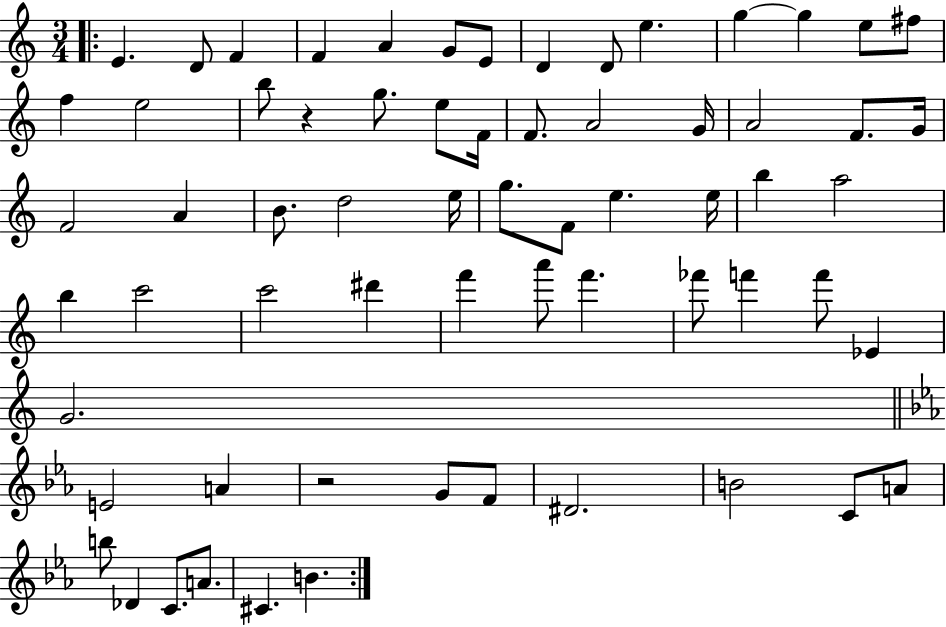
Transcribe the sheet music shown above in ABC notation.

X:1
T:
M:3/4
L:1/8
K:C
|: E3 D F2 | F2 A2 G E | D2 D e3 | g2- g2 e ^f |
f2 e4 | b z2 g3/2 e F/2 | F3/2 A4 G/2 | A4 F3/2 G/2 |
F4 A2 | B3/2 d4 e/2 | g3/2 F e3 e/2 | b2 a4 |
b2 c'4 | c'4 ^d'2 | f'2 a' f'3 | _f' =f'2 =f' _E2 |
G6 ||
K:Eb
=E4 =A2 | z4 G F | ^D6 | =B4 C =A |
=b _D2 C3/2 =A3/2 | ^C3 =B3 :|